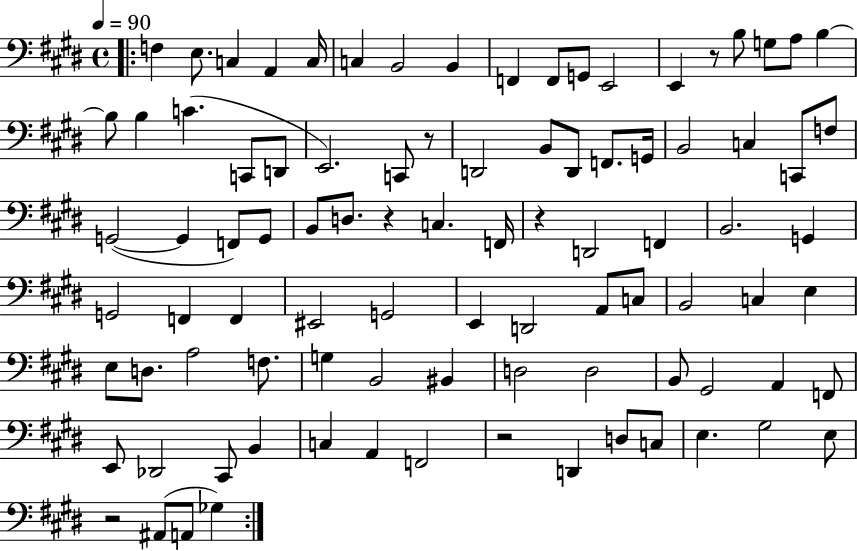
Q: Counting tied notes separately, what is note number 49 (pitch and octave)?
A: E#2